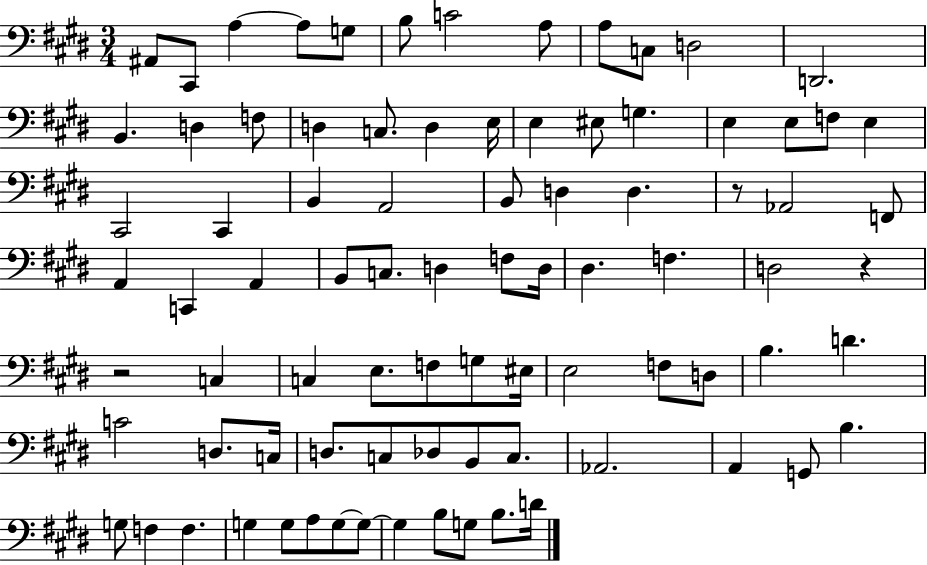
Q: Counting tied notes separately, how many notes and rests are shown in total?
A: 85